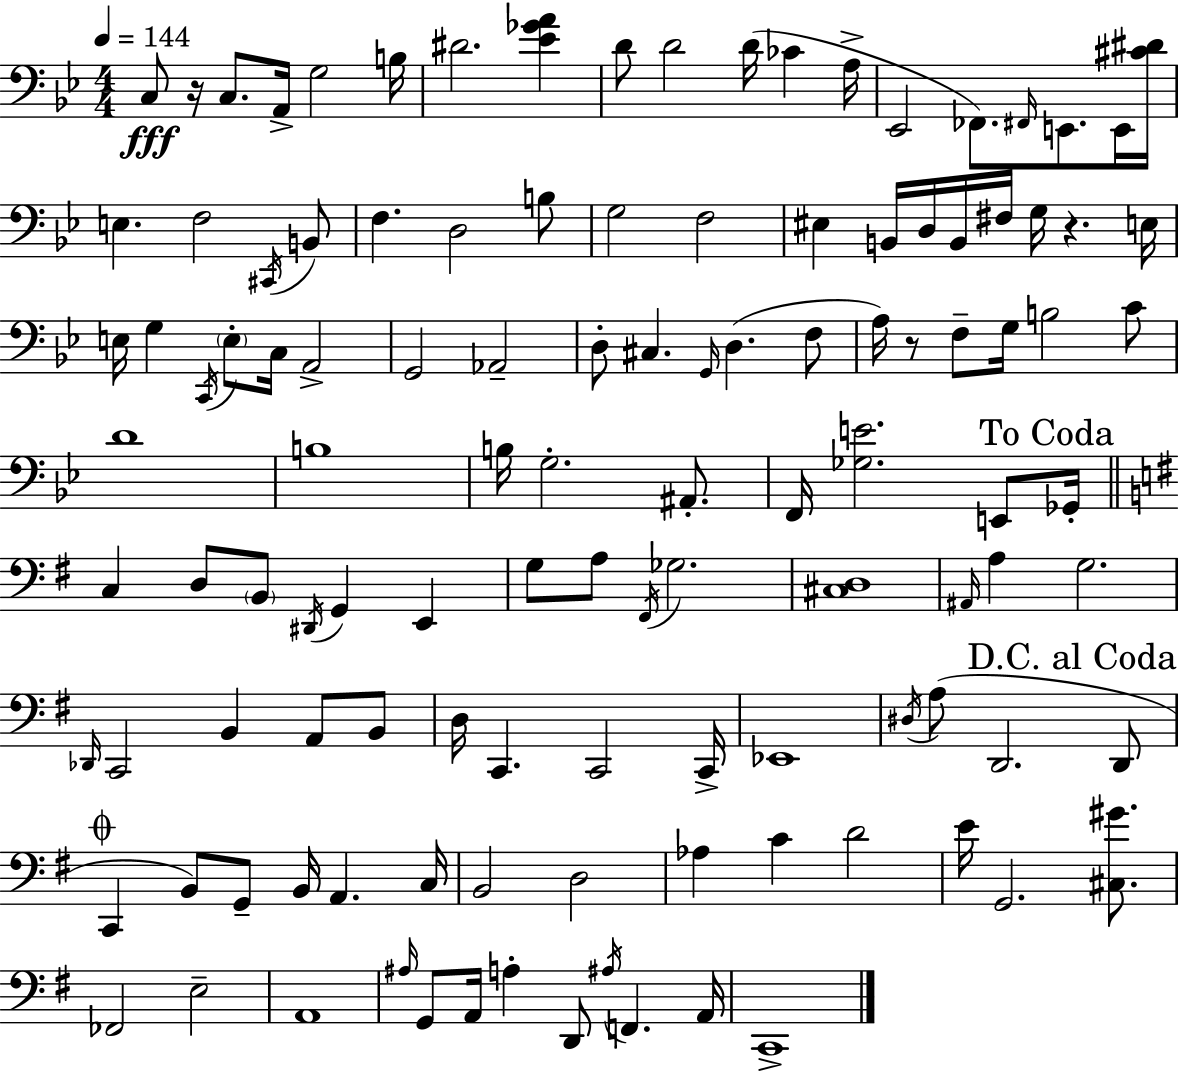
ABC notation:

X:1
T:
M:4/4
L:1/8
Q:1/4=144
K:Bb clef=bass
!fff!C, z/2 C,3/2 !accent!A,,/2 G,4 =B,/2 | ^D6 [E_GA]2 | D D4 (D/2 _C2 !accent!A,/2 | E,,4 _F,,3/2) {^F,,/2} =E,,3/2 =E,,/2 [^C^D]/2 |
=E,3 F,4 {/^C,,/2} =B,, | F,3 D,4 =B, | G,4 F,4 | ^E,2 =B,,/2 D,/2 =B,,/2 ^F,/2 G,/2 z3 =E,/2 |
=E,/2 G,2 {/C,,/2} .=E, C,/2 !accent!A,,4 | G,,4 !tenuto!_A,,4 | .D, ^C,3 {G,,/2} (D,3 F, | A,/2) z !tenuto!F, G,/2 =B,4 C |
D8 | =B,8 | =B,/2 .G,6 .^A,,3/2 | F,,/2 [_G,=E]6 =E,, ._G,,/2 "^To Coda"||
K:G clef=bass
C,2 D, B,, {/^D,,/2} G,,2 E,,2 | G, A, {/F,,/2} _G,6 | [^C,D,]8 | {^A,,/2} =A,2 G,6 |
{_D,,/2} C,,4 B,,2 A,, B,, | D,/2 C,,3 C,,4 !accent!C,,/2 | _E,,8 | {/^D,/2} (A, =D,,6 =D,, "^D.C. al Coda"|
!coda!C,,2 B,,) !tenuto!G,, B,,/2 A,,3 C,/2 | B,,4 D,4 | _A,2 C2 D4 | E/2 G,,6 [^C,^G]3/2 |
_F,,4 !tenuto!E,4 | A,,8 | {^A,/2} G,, =A,,/2 .=A,2 D,, {/^A,/2} =F,,3 =A,,/2 | !accent!C,,8 |]